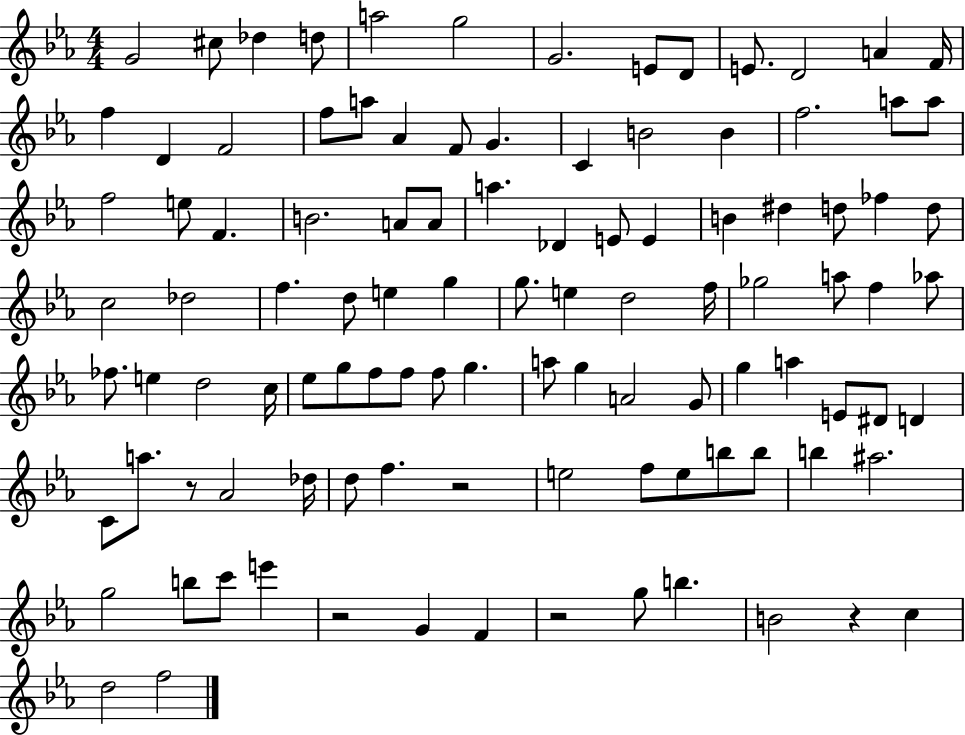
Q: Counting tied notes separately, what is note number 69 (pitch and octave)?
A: A4